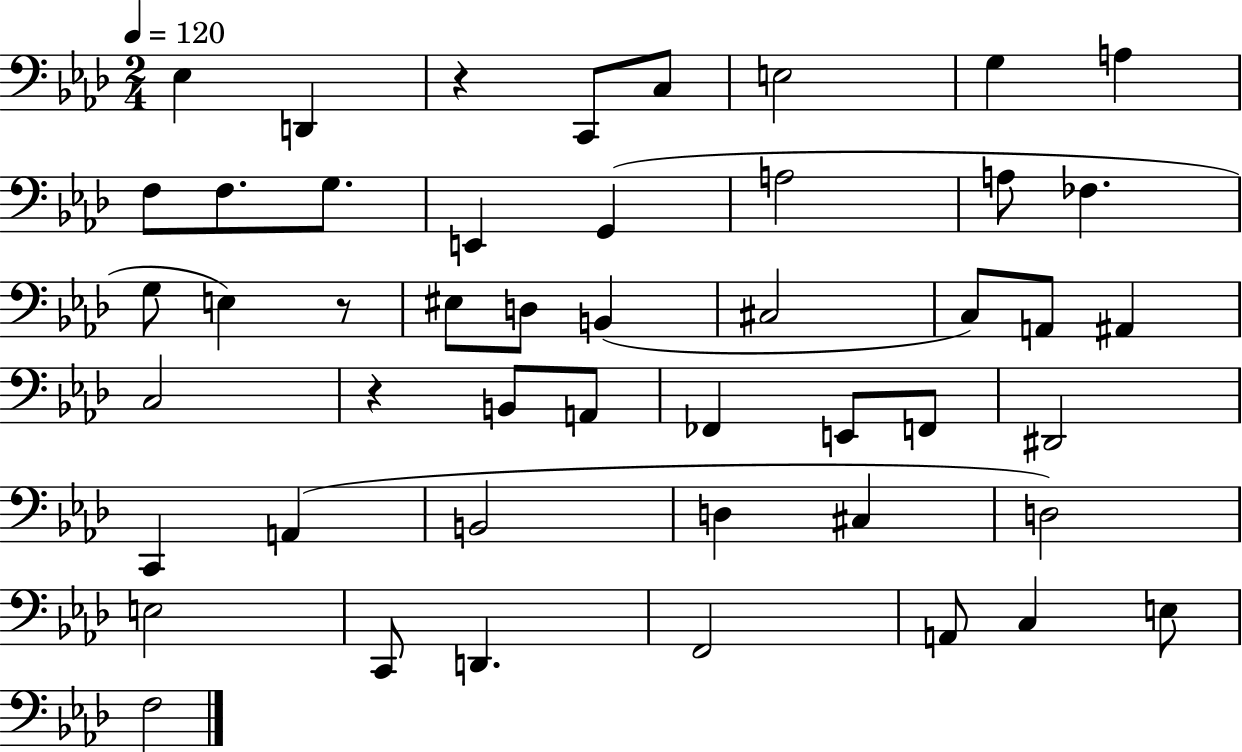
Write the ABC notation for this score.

X:1
T:
M:2/4
L:1/8
Q:1/4=120
K:Ab clef=bass
E,2 =D,,2 | z2 C,, C, | =E,4 | G,2 =A,2 |
F, F,3/2 G,3/2 | =E,,2 (G,,2 | =A,4 | =A, _F,3 |
G, =E,2) z | ^E, =D, (=B,,2 | ^C,4 | C,) =A,, ^A,,2 |
C,4 | z2 =B,, =A,, | _F,,2 =E,, =F,, | ^D,,4 |
C,,2 (=A,,2 | =B,,4 | =D,2 ^C,2 | =D,4) |
=E,4 | C,, =D,,3 | F,,4 | =A,, C,2 =E, |
F,4 |]